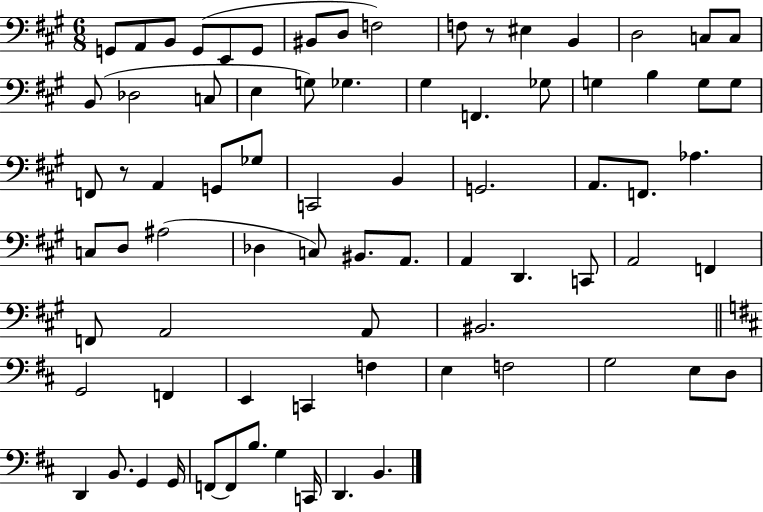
X:1
T:
M:6/8
L:1/8
K:A clef=bass
=G,, A,, B,, (=G,, E,, =G,, | ^B,, D, =F,4) | =F, z ^E,2 B,,2 | D,4 =C, =C, |
(B,, _D,4 =C, | E,2 =G,) _G,3 | G,2 =F,,3 _G, | =G,2 B,2 =G, =G, |
=F,, z A,,2 =G,, _G, | =C,,4 B,,2 | =G,,6 | A,,3/2 =F,,3/2 _A,3 |
=C, D, (^A,4 | _D,2 =C,) ^B,,3/2 A,,3/2 | A,,2 D,,3 =C,, | A,,4 =F,,2 |
=F,, A,,4 A,, | ^B,,6 ||
K:D clef=bass
G,,4 =F,,2 | E,,2 =C,,2 =F,2 | E,2 =F,4 | G,4 E, D, |
D,,2 B,,3/2 G,,2 G,,/2 | =F,,- =F,, B,3/2 G,2 =C,,/2 | D,,3 B,,3 |]